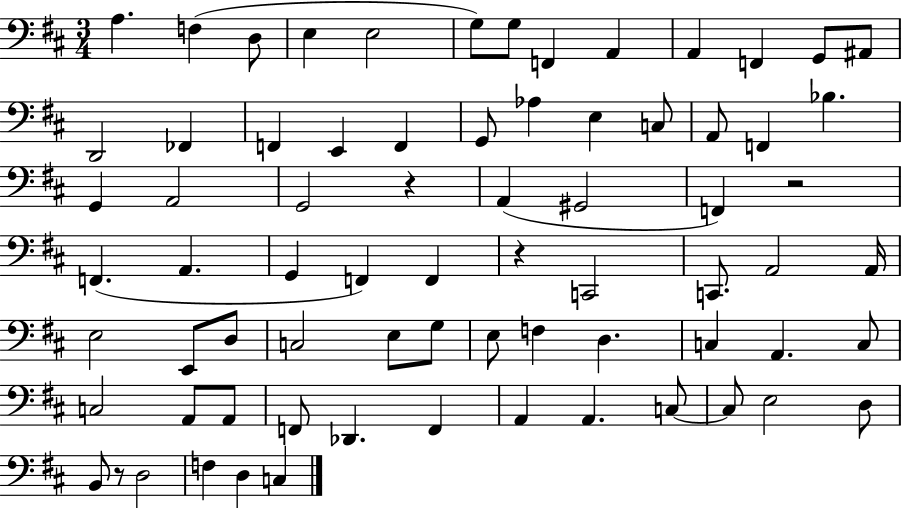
{
  \clef bass
  \numericTimeSignature
  \time 3/4
  \key d \major
  a4. f4( d8 | e4 e2 | g8) g8 f,4 a,4 | a,4 f,4 g,8 ais,8 | \break d,2 fes,4 | f,4 e,4 f,4 | g,8 aes4 e4 c8 | a,8 f,4 bes4. | \break g,4 a,2 | g,2 r4 | a,4( gis,2 | f,4) r2 | \break f,4.( a,4. | g,4 f,4) f,4 | r4 c,2 | c,8. a,2 a,16 | \break e2 e,8 d8 | c2 e8 g8 | e8 f4 d4. | c4 a,4. c8 | \break c2 a,8 a,8 | f,8 des,4. f,4 | a,4 a,4. c8~ | c8 e2 d8 | \break b,8 r8 d2 | f4 d4 c4 | \bar "|."
}